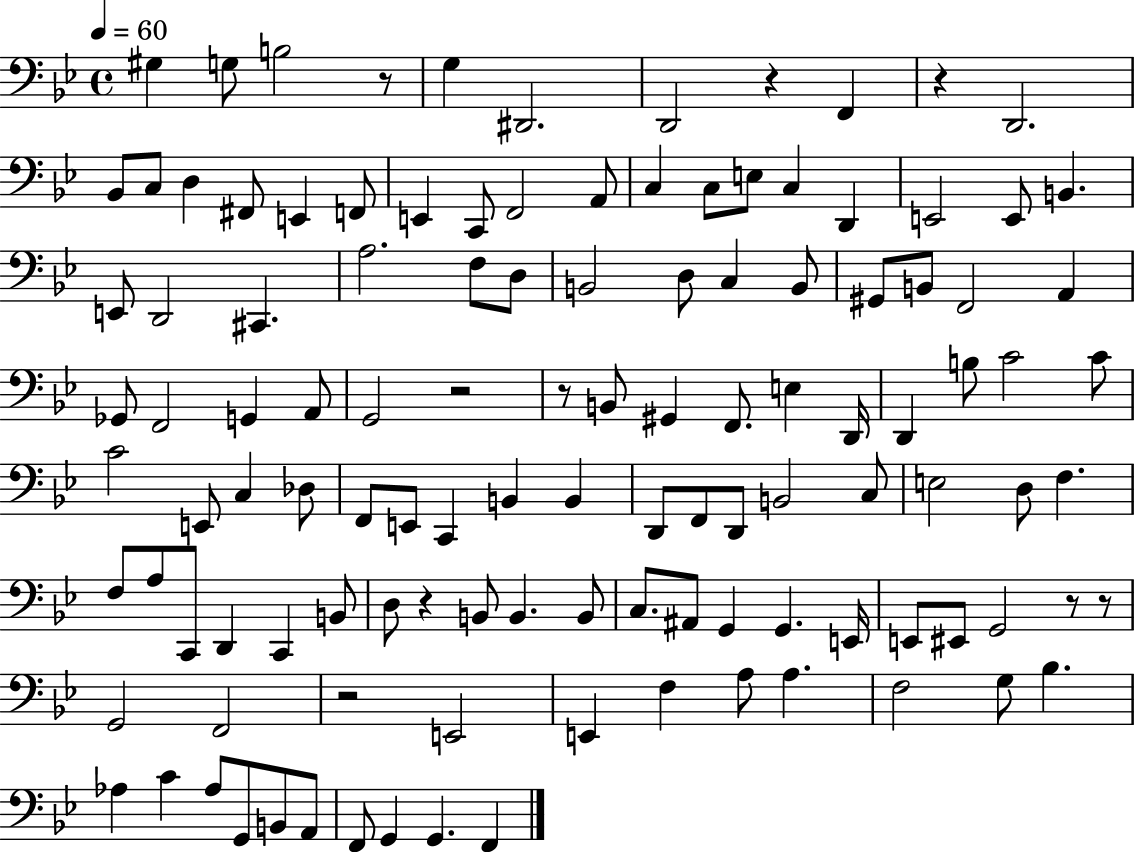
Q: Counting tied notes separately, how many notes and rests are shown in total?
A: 118